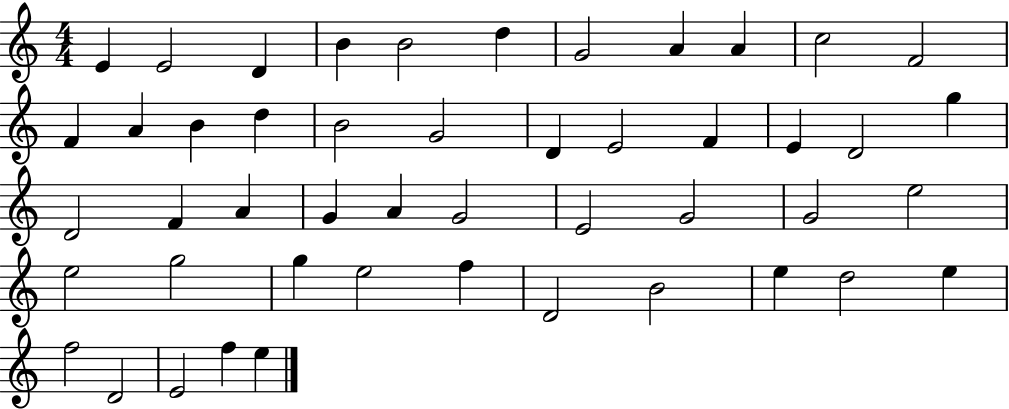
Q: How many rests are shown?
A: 0